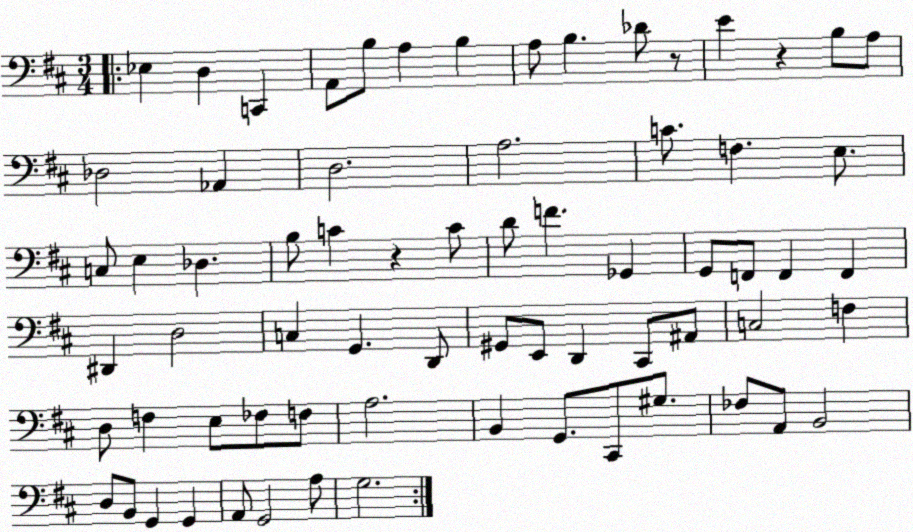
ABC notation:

X:1
T:
M:3/4
L:1/8
K:D clef=bass
|: _E,2 D,2 =C,,2 | A,, B, A,2 B,2 | A, B,3 _D z | E2 z2 B, A, |
_D,4 _A,,2 | D,6 | A,6 | =C3/2 =F,3 E,3/2 |
=C, E,2 _D,3 | B, =C2 z2 =C | D =F3 _G,,2 | G,, =F,, =F,,2 =F,,2 |
^D,,2 =D,4 | =C,2 G,,3 D,, | ^G,, E,, D,,2 C,, ^A,, | =C,4 =F,2 |
D, =F,2 E, _F, =F, | A,6 | B,,2 G,,3/2 C,, ^G,3/2 | _F, A,, B,,4 |
D, B,, G,,2 G,,2 | A,, G,,4 A, | G,6 :|